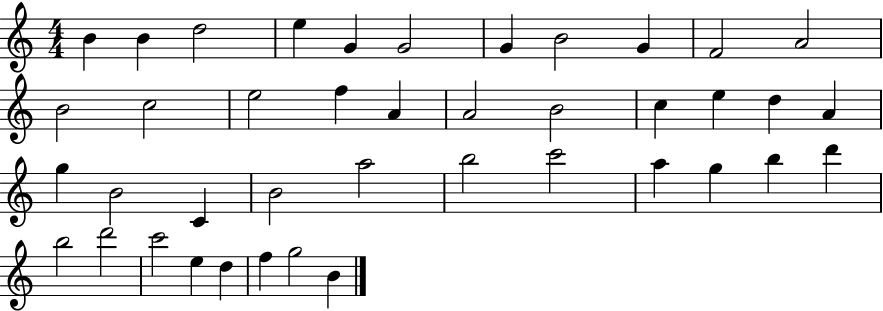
B4/q B4/q D5/h E5/q G4/q G4/h G4/q B4/h G4/q F4/h A4/h B4/h C5/h E5/h F5/q A4/q A4/h B4/h C5/q E5/q D5/q A4/q G5/q B4/h C4/q B4/h A5/h B5/h C6/h A5/q G5/q B5/q D6/q B5/h D6/h C6/h E5/q D5/q F5/q G5/h B4/q